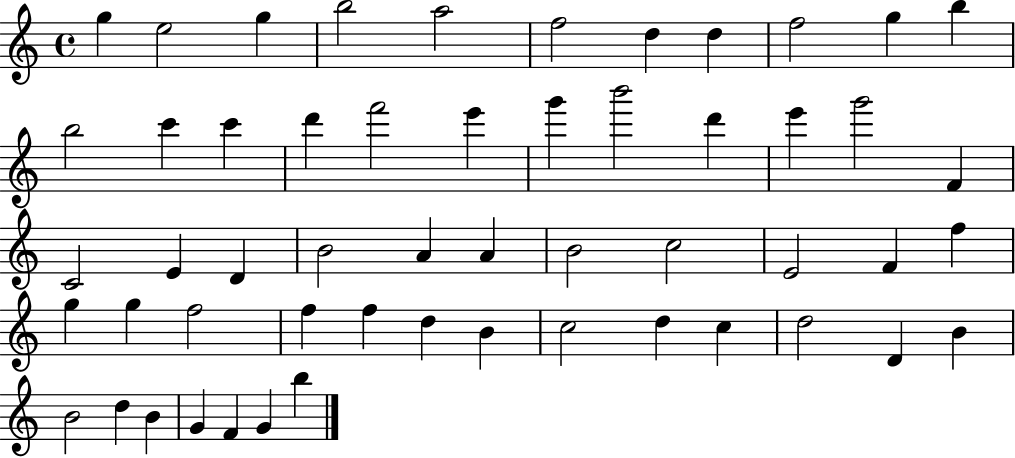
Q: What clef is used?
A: treble